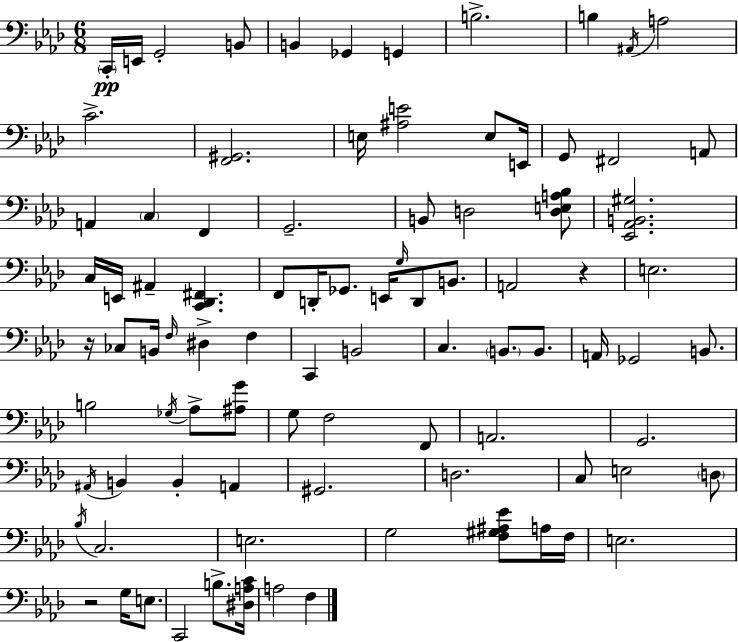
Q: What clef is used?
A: bass